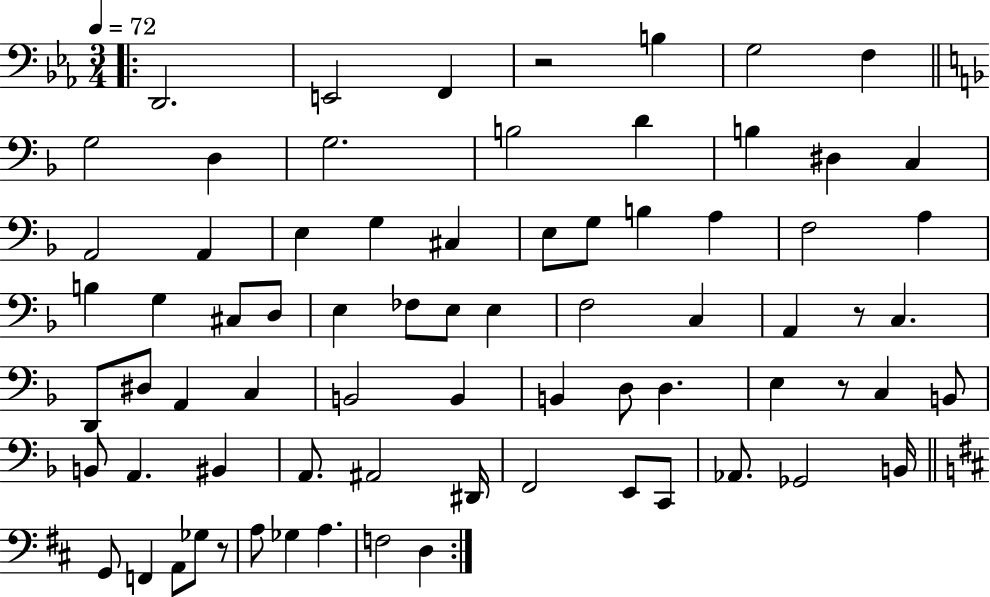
X:1
T:
M:3/4
L:1/8
Q:1/4=72
K:Eb clef=bass
|: D,,6 | =E,,4 F,,2 | z4 =B,2 | G,4 F,2 ||
K:F clef=bass
G,4 D,2 | G,6 | =B,4 D2 | =B,2 ^D,2 C,2 |
A,,4 A,,2 | E,2 G,2 ^C,2 | E, G, =B,2 A,2 | F,4 A,2 |
=B,2 G,2 ^C, D, | E,2 _F, E, E,2 | F,4 C,2 | A,,2 z C,3 |
D,, ^D, A,,2 C,2 | =B,,4 =B,,2 | =B,,2 D, D,3 | E,2 z C,2 =B,, |
=B,, A,,3 ^B,,2 | A,,3/2 ^A,,4 ^D,,/2 | F,,4 E,, C,, | _A,,3/2 _G,,4 =B,,/2 ||
K:Bm clef=bass
G,, =F,,2 A,, _G, z | A, _G,2 A,3 | =F,4 D,2 :|